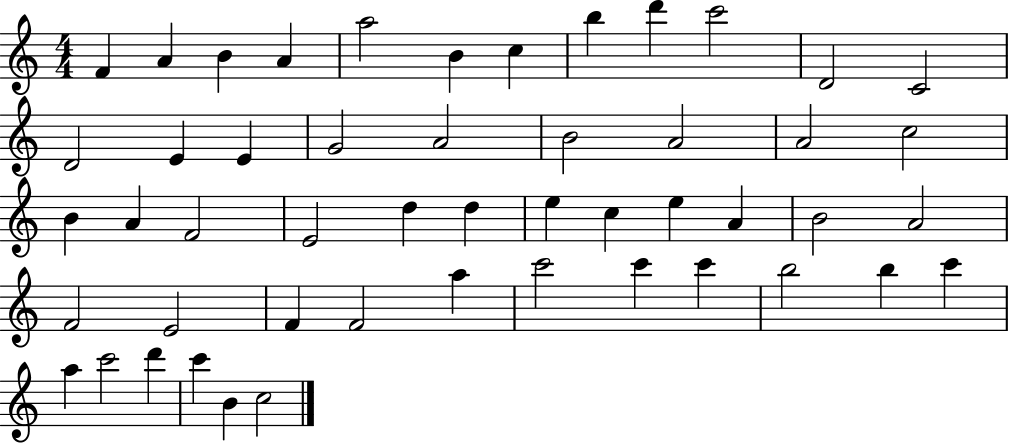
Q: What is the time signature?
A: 4/4